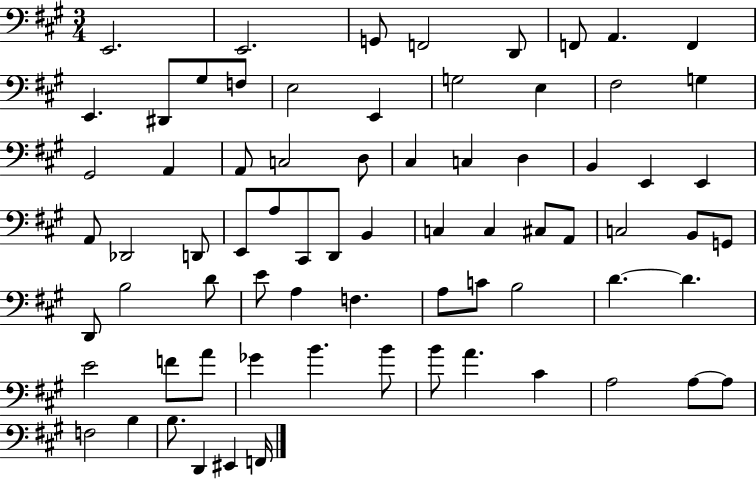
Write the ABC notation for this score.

X:1
T:
M:3/4
L:1/8
K:A clef=bass
E,,6 | E,,6 | =G,, =F,,4 D,, | =F,, A,,3 =F,,2 |
E,,3 ^D,, G, =F, | E,4 E,,2 | =G,4 E,2 | F,4 =G,2 |
G,,4 A,,2 | A,, =C,4 D, | C,2 =C,2 D,2 | B,,2 E,,2 E,,2 |
A,, _D,,4 =D,, | E,, A, C,, D,, B,,2 | =C,2 =C,2 ^C, A,, | =C,4 B,, =G,, |
D,, B,4 D | E A,2 =F,3 | A, =C B,4 | D3- D3 |
E4 =F A | _G2 B3 B | B A3 C2 | A,4 A,- A, |
=F,4 B,2 | B,3/2 D,,2 ^E,,2 =F,,/2 |]